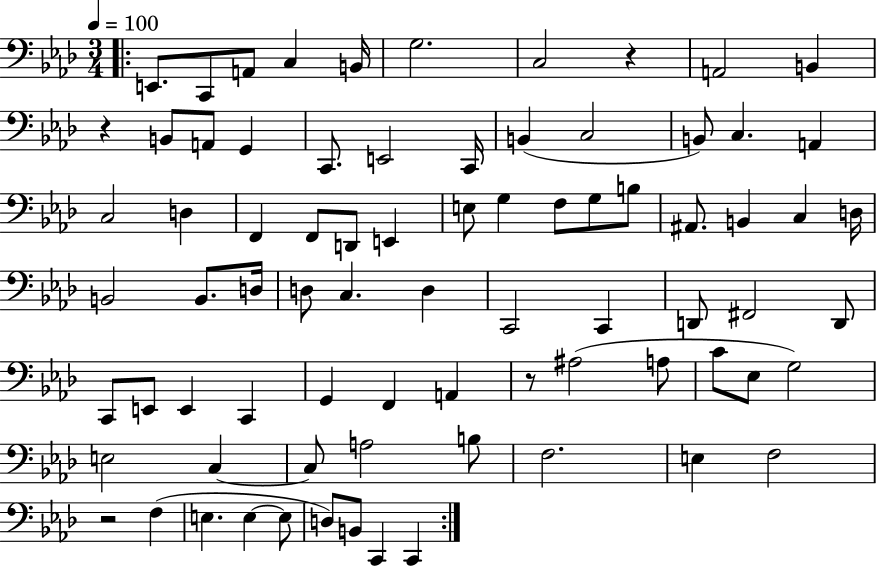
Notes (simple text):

E2/e. C2/e A2/e C3/q B2/s G3/h. C3/h R/q A2/h B2/q R/q B2/e A2/e G2/q C2/e. E2/h C2/s B2/q C3/h B2/e C3/q. A2/q C3/h D3/q F2/q F2/e D2/e E2/q E3/e G3/q F3/e G3/e B3/e A#2/e. B2/q C3/q D3/s B2/h B2/e. D3/s D3/e C3/q. D3/q C2/h C2/q D2/e F#2/h D2/e C2/e E2/e E2/q C2/q G2/q F2/q A2/q R/e A#3/h A3/e C4/e Eb3/e G3/h E3/h C3/q C3/e A3/h B3/e F3/h. E3/q F3/h R/h F3/q E3/q. E3/q E3/e D3/e B2/e C2/q C2/q